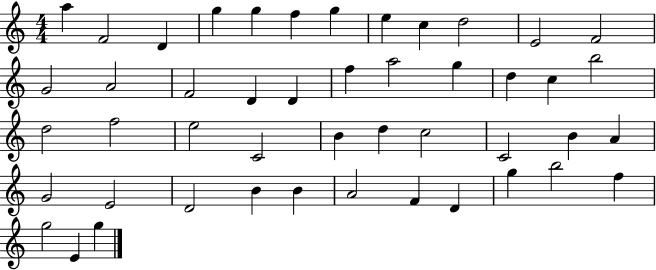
A5/q F4/h D4/q G5/q G5/q F5/q G5/q E5/q C5/q D5/h E4/h F4/h G4/h A4/h F4/h D4/q D4/q F5/q A5/h G5/q D5/q C5/q B5/h D5/h F5/h E5/h C4/h B4/q D5/q C5/h C4/h B4/q A4/q G4/h E4/h D4/h B4/q B4/q A4/h F4/q D4/q G5/q B5/h F5/q G5/h E4/q G5/q